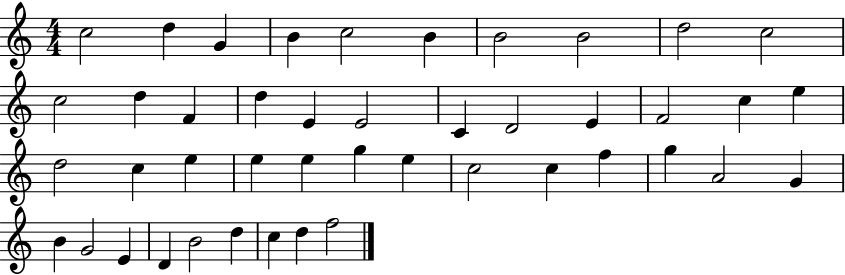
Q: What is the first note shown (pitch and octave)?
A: C5